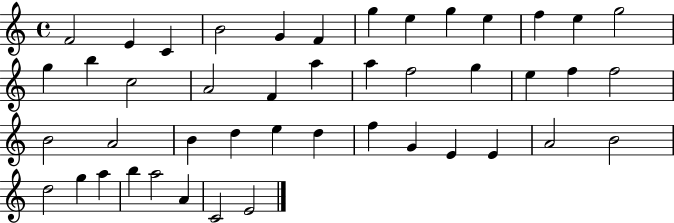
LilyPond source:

{
  \clef treble
  \time 4/4
  \defaultTimeSignature
  \key c \major
  f'2 e'4 c'4 | b'2 g'4 f'4 | g''4 e''4 g''4 e''4 | f''4 e''4 g''2 | \break g''4 b''4 c''2 | a'2 f'4 a''4 | a''4 f''2 g''4 | e''4 f''4 f''2 | \break b'2 a'2 | b'4 d''4 e''4 d''4 | f''4 g'4 e'4 e'4 | a'2 b'2 | \break d''2 g''4 a''4 | b''4 a''2 a'4 | c'2 e'2 | \bar "|."
}